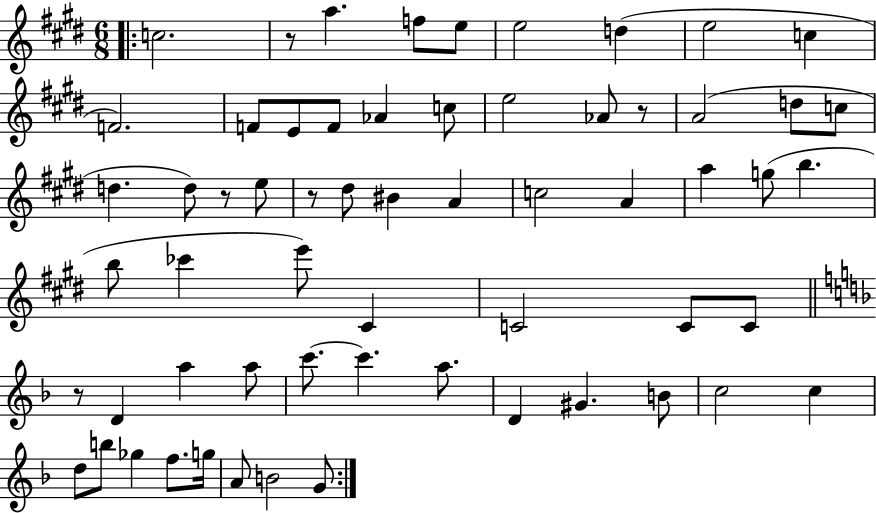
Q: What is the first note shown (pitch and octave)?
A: C5